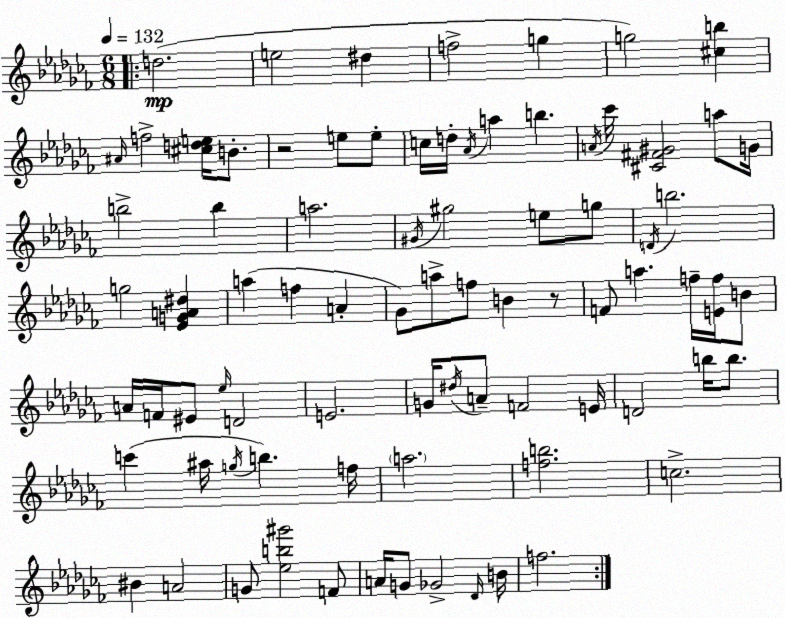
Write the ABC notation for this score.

X:1
T:
M:6/8
L:1/8
Q:1/4=132
K:Abm
|: (!mp!=d6 | =e4 ^d2 | !accent!=f4 =g2 | =g4) [^c=b]2 |
{^A/2} !accent!=f4 [^c=d=e]/2 .=B3/2 | z4 =e .=e | =c/2 .=d/2 {/A/2} =a2 =b3 | {/=A/2} c'/2 [^C^F^G]4 =a =G/2 |
!accent!=b4 =b2 | =a6 | {/^G/2} ^g4 =e =g | {/=D/2} =b6 |
=g4 [E=G=A^d]2 | (=a2 =f2 .=A2 | G) !accent!=a =f =B2 z | =F =a3 !tenuto!=f/2 [=E=f]/2 =B |
=A/2 =F/2 ^E {_e/2} =D4 | =E6 | =G/2 {/^d/2} !tenuto!=A =F4 =E/2 | =D4 =b/2 =b3/2 |
(=c'2 ^a/2 {/=g/2} =b3) =f/2 | =a6 | [=f=b]6 | !accent!=c6 |
^B2 =A4 | =G [e=b^g']4 =F | =A/2 =G !accent!_G4 {D/2} =B/2 | =f6 :|